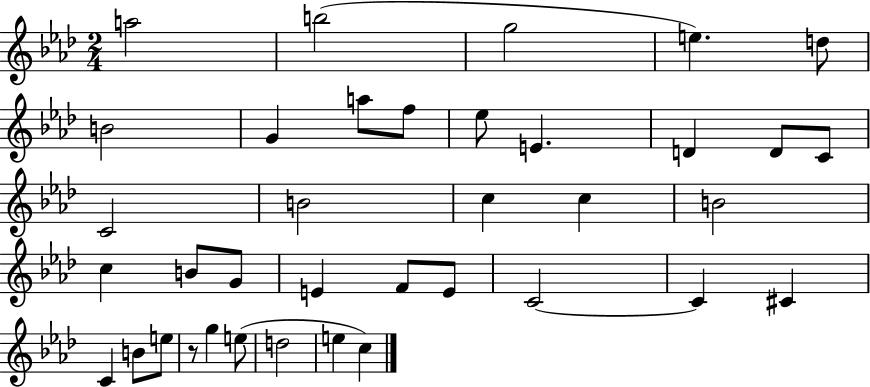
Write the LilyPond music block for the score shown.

{
  \clef treble
  \numericTimeSignature
  \time 2/4
  \key aes \major
  a''2 | b''2( | g''2 | e''4.) d''8 | \break b'2 | g'4 a''8 f''8 | ees''8 e'4. | d'4 d'8 c'8 | \break c'2 | b'2 | c''4 c''4 | b'2 | \break c''4 b'8 g'8 | e'4 f'8 e'8 | c'2~ | c'4 cis'4 | \break c'4 b'8 e''8 | r8 g''4 e''8( | d''2 | e''4 c''4) | \break \bar "|."
}